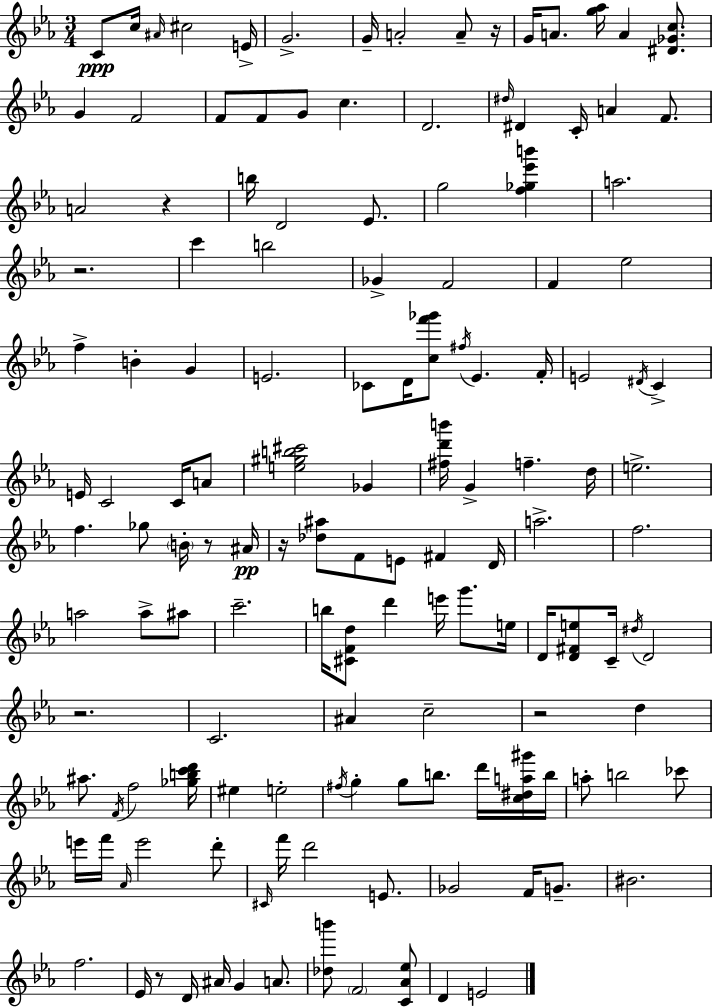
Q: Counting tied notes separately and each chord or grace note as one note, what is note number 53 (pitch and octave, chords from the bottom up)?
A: E4